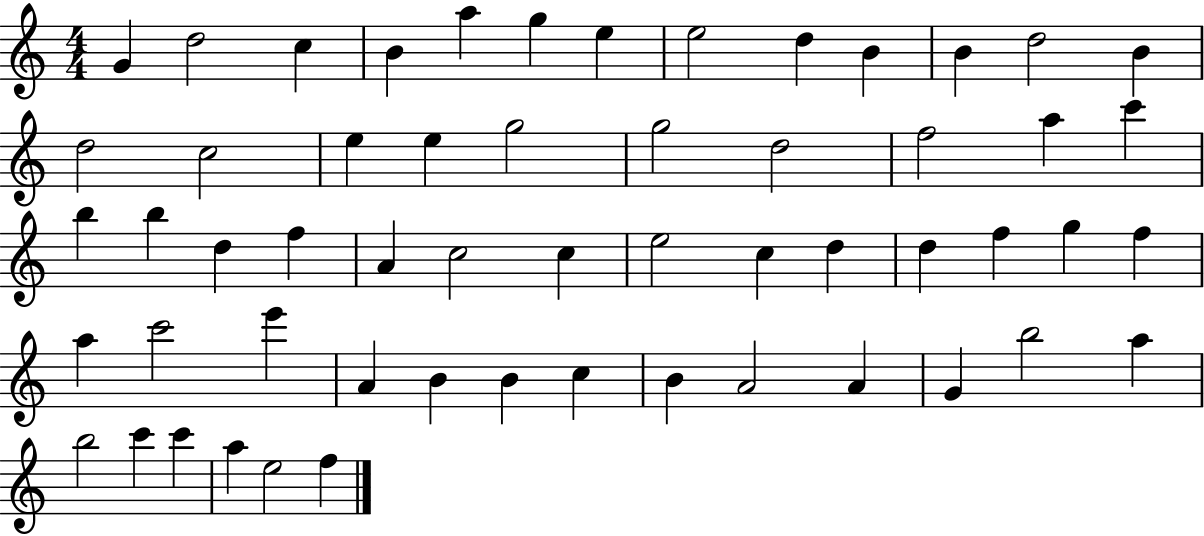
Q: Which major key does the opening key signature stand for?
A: C major